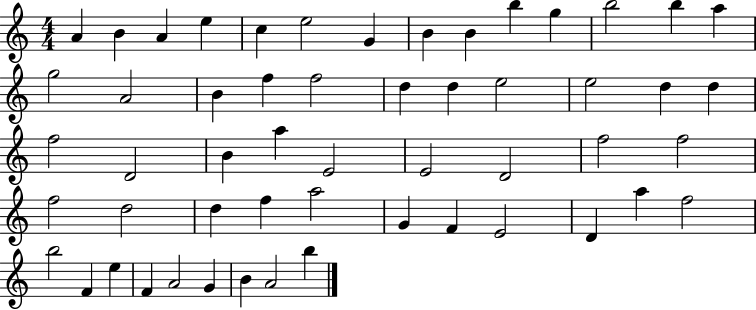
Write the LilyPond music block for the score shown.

{
  \clef treble
  \numericTimeSignature
  \time 4/4
  \key c \major
  a'4 b'4 a'4 e''4 | c''4 e''2 g'4 | b'4 b'4 b''4 g''4 | b''2 b''4 a''4 | \break g''2 a'2 | b'4 f''4 f''2 | d''4 d''4 e''2 | e''2 d''4 d''4 | \break f''2 d'2 | b'4 a''4 e'2 | e'2 d'2 | f''2 f''2 | \break f''2 d''2 | d''4 f''4 a''2 | g'4 f'4 e'2 | d'4 a''4 f''2 | \break b''2 f'4 e''4 | f'4 a'2 g'4 | b'4 a'2 b''4 | \bar "|."
}